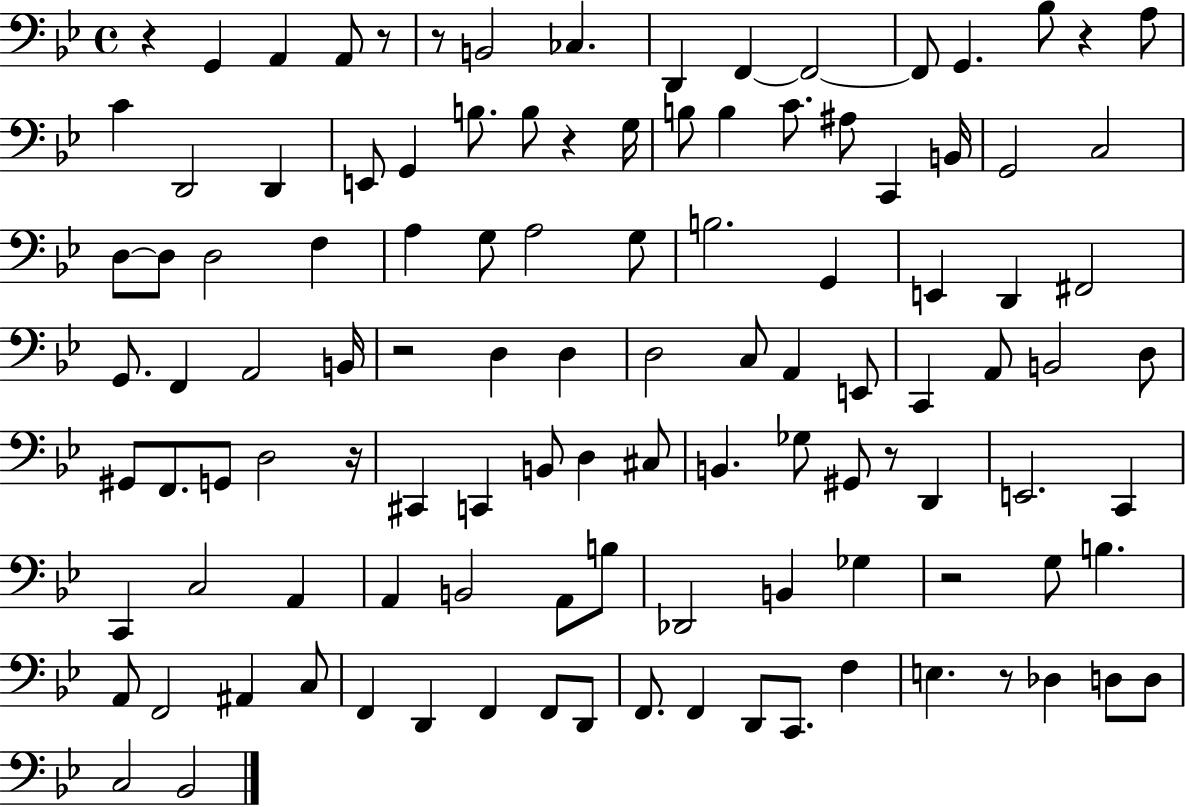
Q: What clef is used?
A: bass